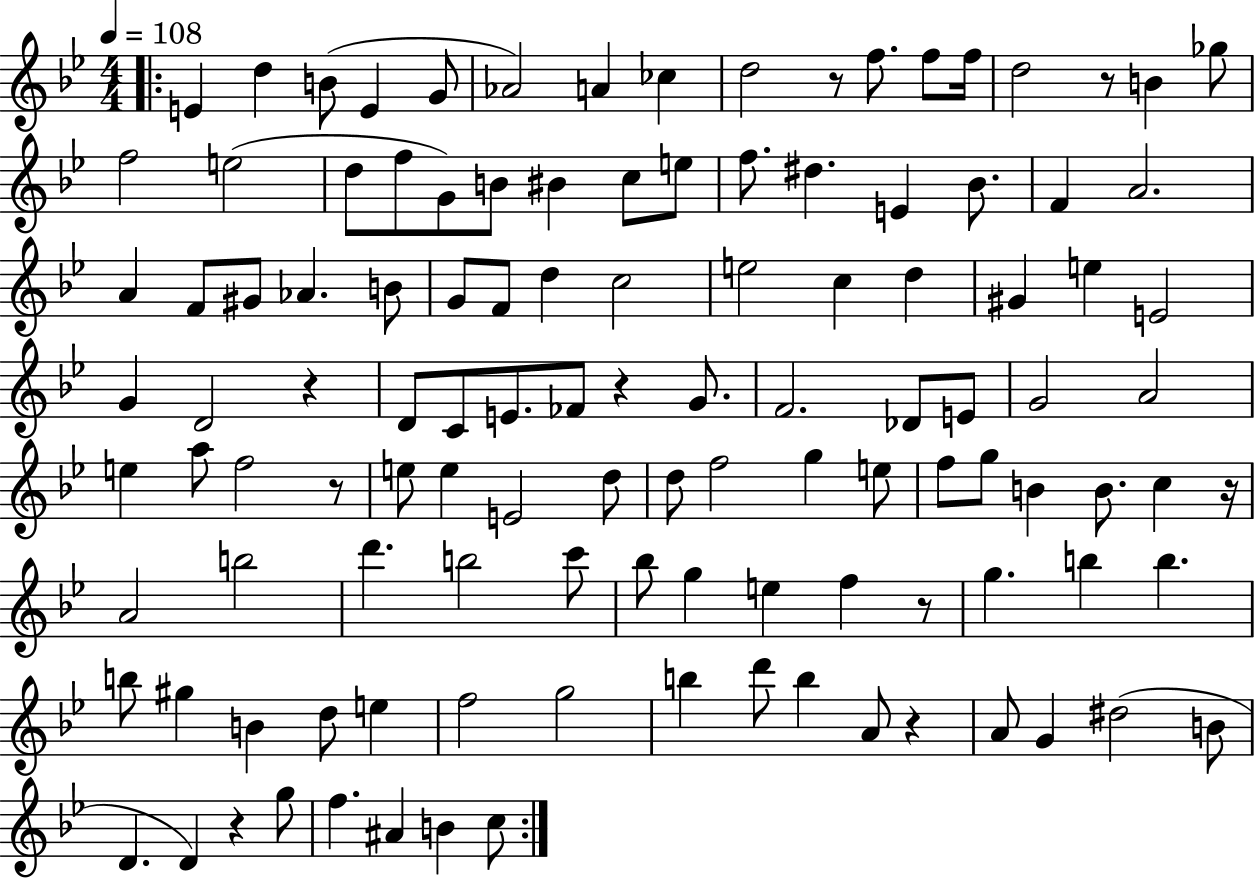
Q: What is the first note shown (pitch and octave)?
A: E4